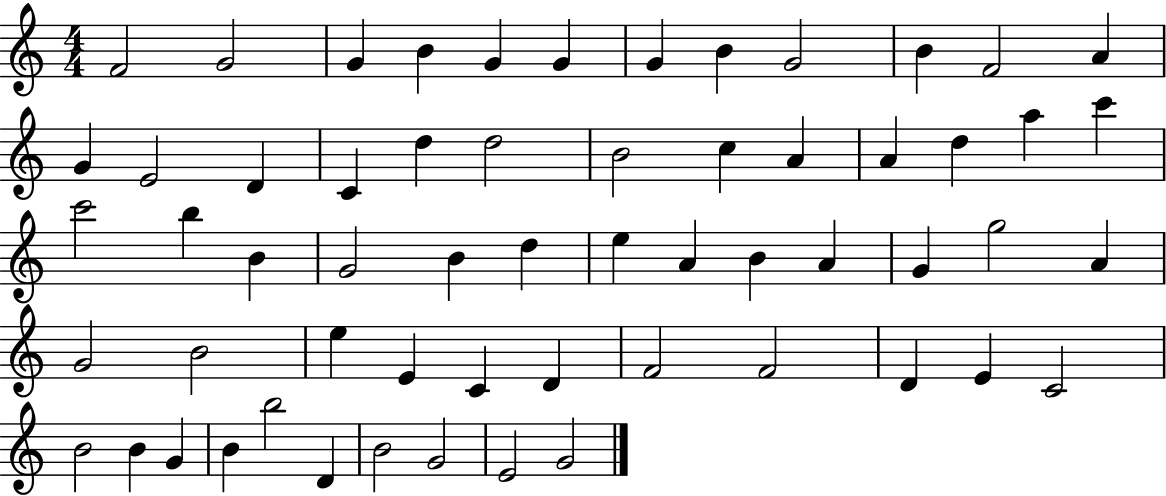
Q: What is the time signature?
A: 4/4